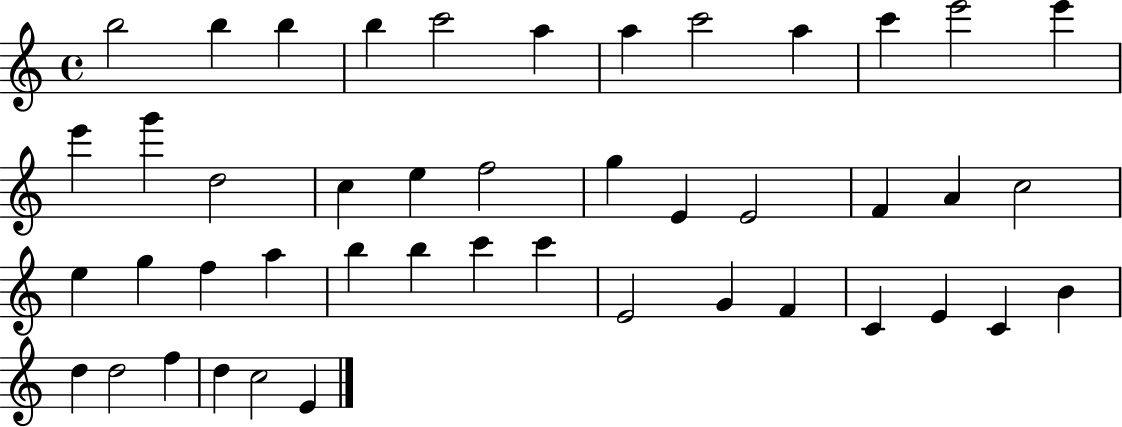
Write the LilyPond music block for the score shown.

{
  \clef treble
  \time 4/4
  \defaultTimeSignature
  \key c \major
  b''2 b''4 b''4 | b''4 c'''2 a''4 | a''4 c'''2 a''4 | c'''4 e'''2 e'''4 | \break e'''4 g'''4 d''2 | c''4 e''4 f''2 | g''4 e'4 e'2 | f'4 a'4 c''2 | \break e''4 g''4 f''4 a''4 | b''4 b''4 c'''4 c'''4 | e'2 g'4 f'4 | c'4 e'4 c'4 b'4 | \break d''4 d''2 f''4 | d''4 c''2 e'4 | \bar "|."
}